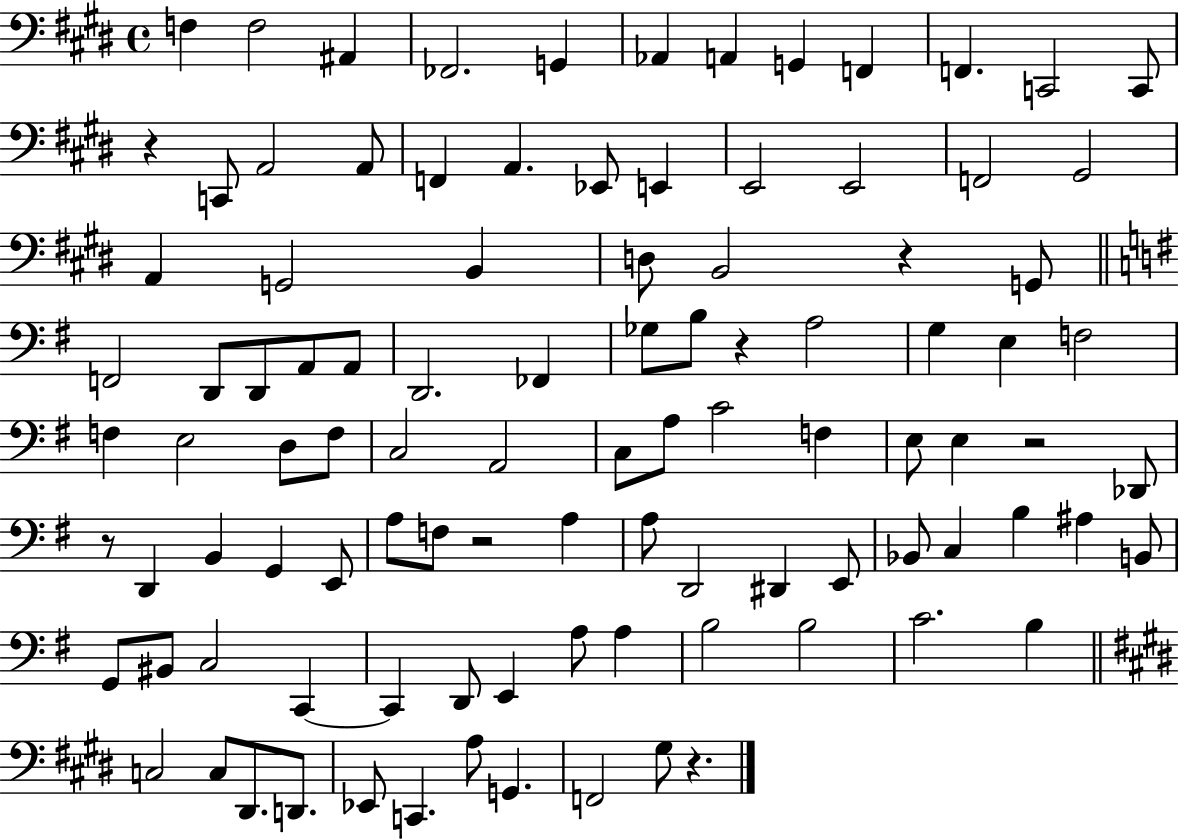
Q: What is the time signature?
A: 4/4